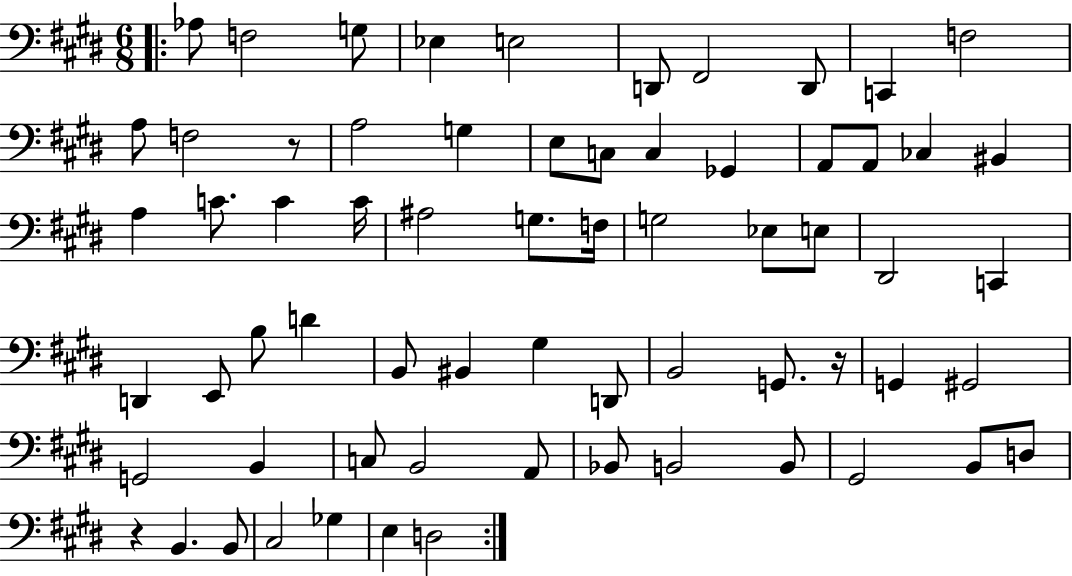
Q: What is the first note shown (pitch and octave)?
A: Ab3